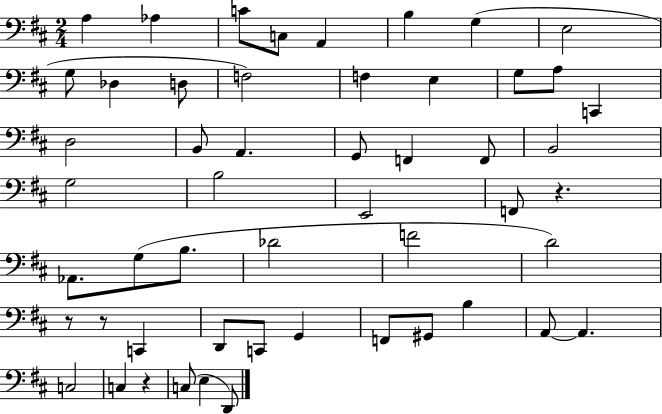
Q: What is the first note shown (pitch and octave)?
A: A3